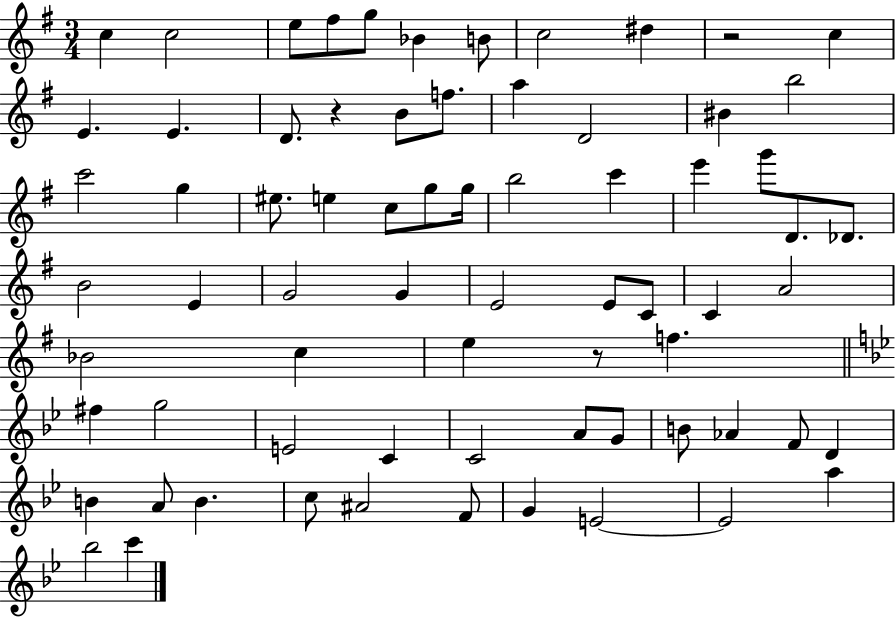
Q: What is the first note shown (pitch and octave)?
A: C5